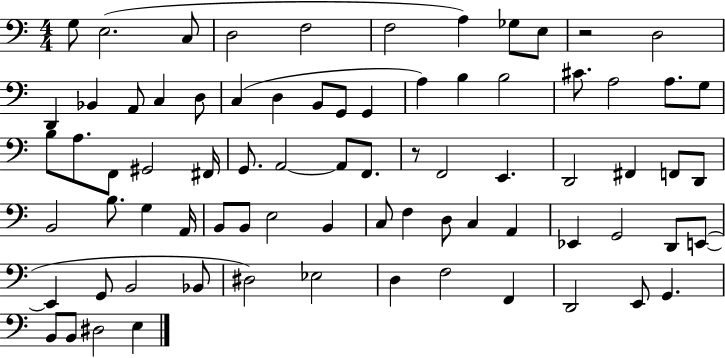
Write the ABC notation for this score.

X:1
T:
M:4/4
L:1/8
K:C clef=bass
G, (E,6 C, | D,4 F,4 | F,4 A,2) _G, E, | z4 D,4 |
D,,2 _B,,2 A,, C,2 D, | (C,2 D,2 B,, G,, G,,2 | A,2) B,2 B,4 | ^C3/2 A,4 A,3/2 G, |
B, A,3/2 F,, ^G,,4 ^F,,/2 | G,,3/2 A,,4- A,, F,,3/2 | z F,,4 E,,3 | D,,4 ^F,,2 =F,, D,, |
B,,4 B,3/2 G,2 A,,/2 | B,, B,, E,4 B,,2 | C, F,2 D, C,2 A,,2 | _E,,2 G,,4 D,, (=E,,- |
E,,2 G,, B,,4 _B,, | ^D,4) _E,4 | D,2 F,4 F,,2 | D,,4 E,, G,,3 |
B,, B,, ^D,4 E,2 |]